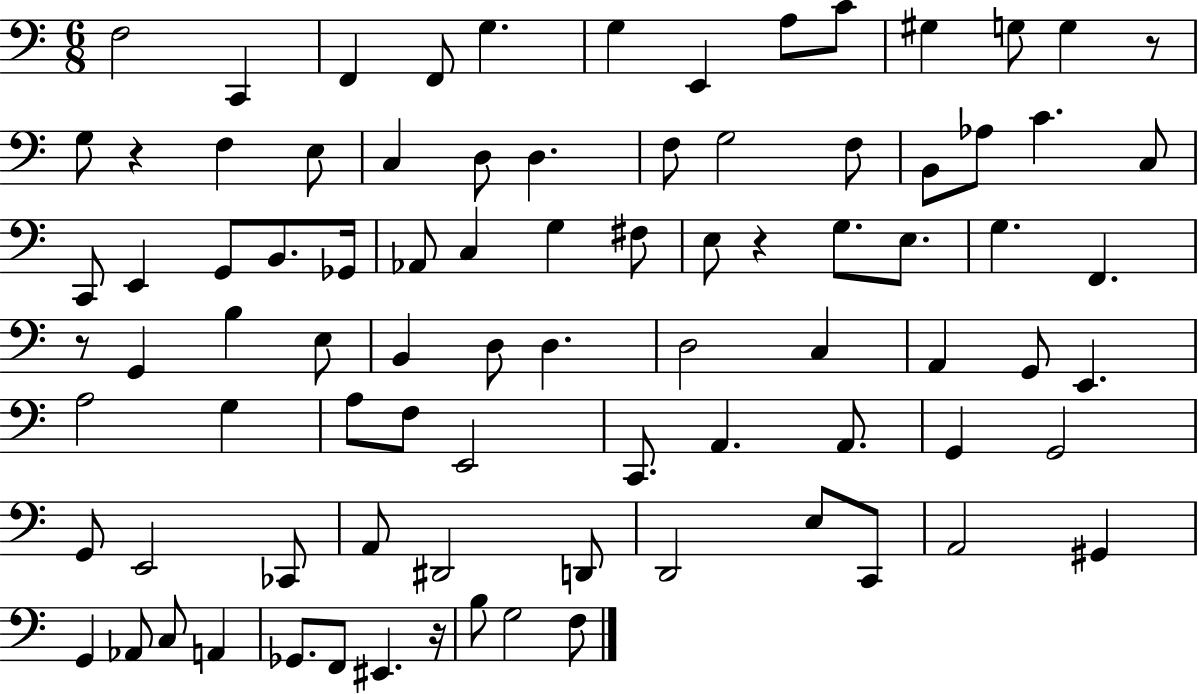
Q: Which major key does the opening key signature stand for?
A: C major